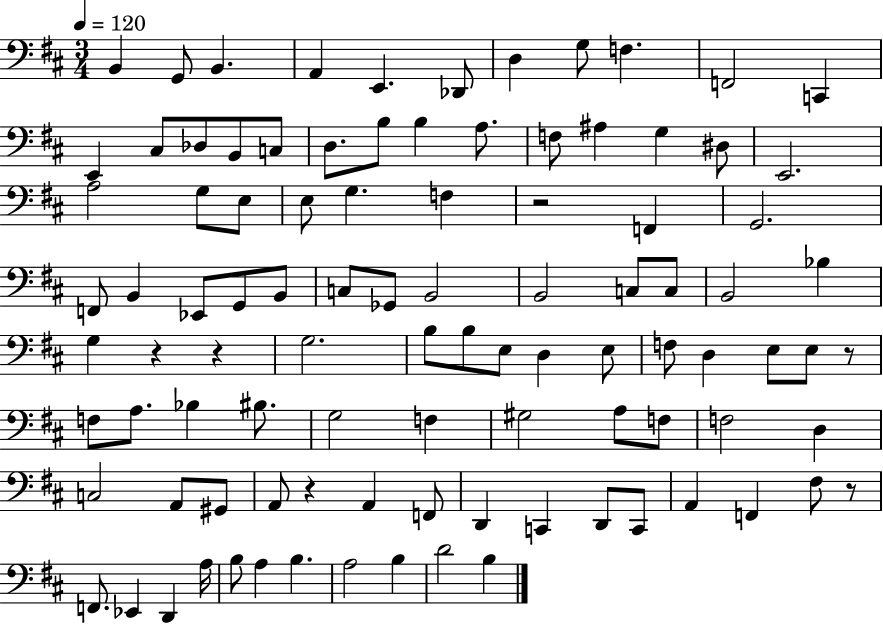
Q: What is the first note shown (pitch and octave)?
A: B2